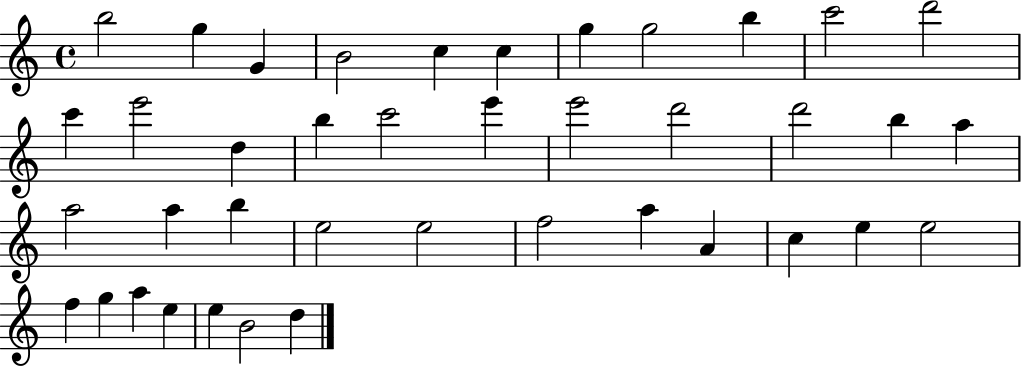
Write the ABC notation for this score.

X:1
T:
M:C
L:1/8
K:C
b4 g2 G2 | B4 c2 c2 | g2 g4 b2 | c'4 d'4 |
c'2 e'4 d2 | b2 c'4 e'2 | e'4 d'4 | d'4 b2 a2 |
a4 a2 b2 | e4 e4 | f4 a2 A2 | c2 e2 e4 |
f2 g2 a2 e2 | e2 B4 d2 |]